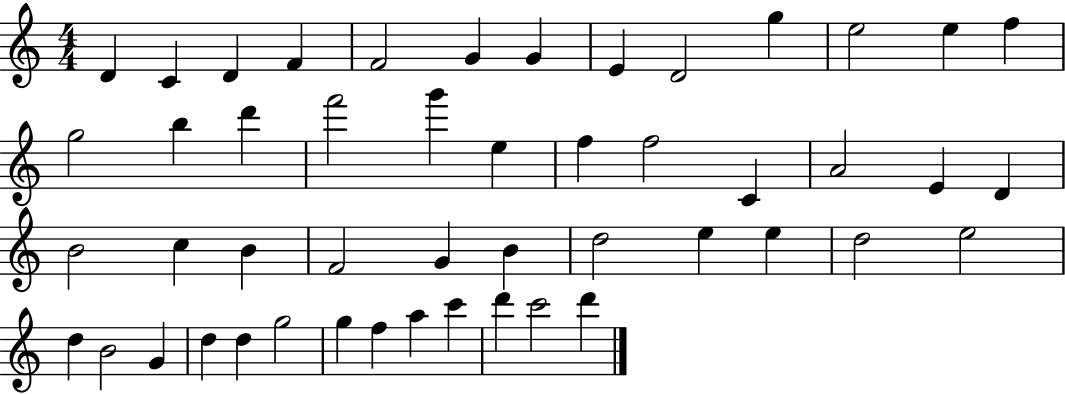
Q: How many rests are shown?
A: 0